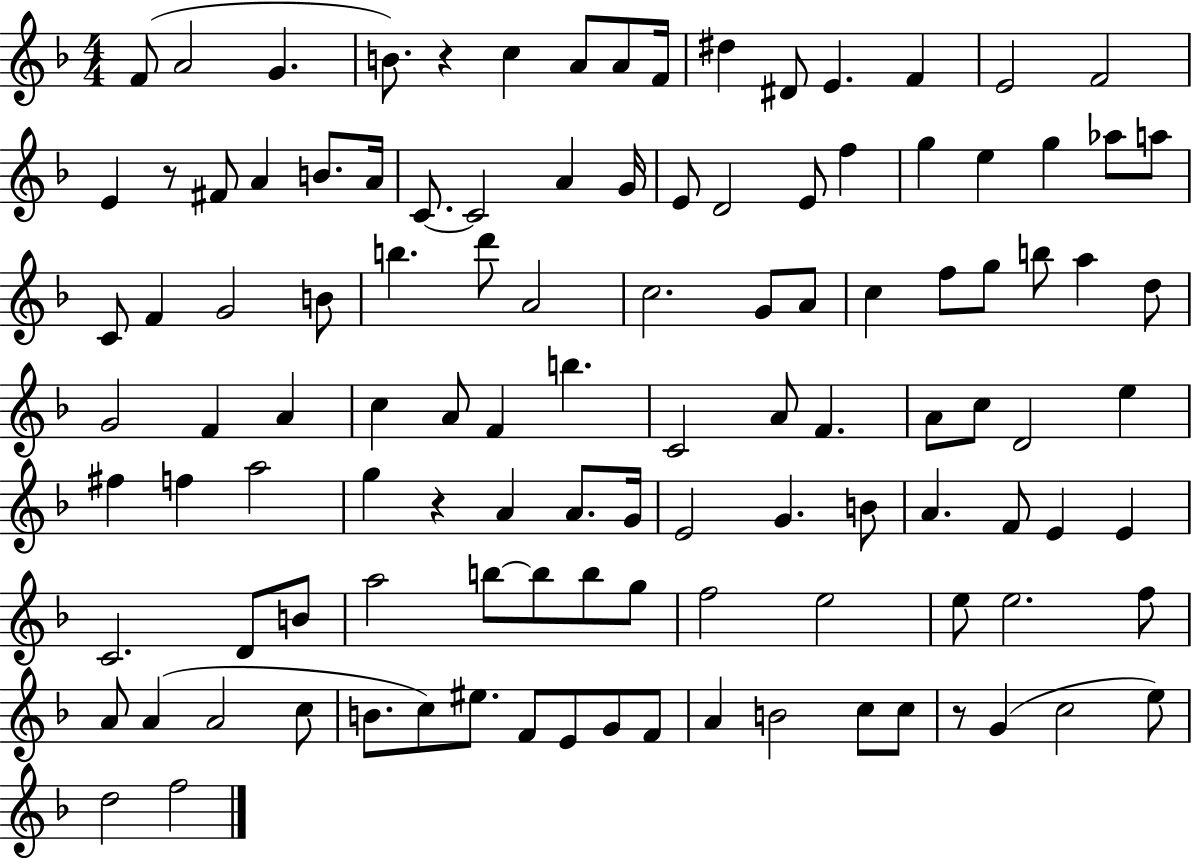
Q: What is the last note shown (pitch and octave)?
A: F5